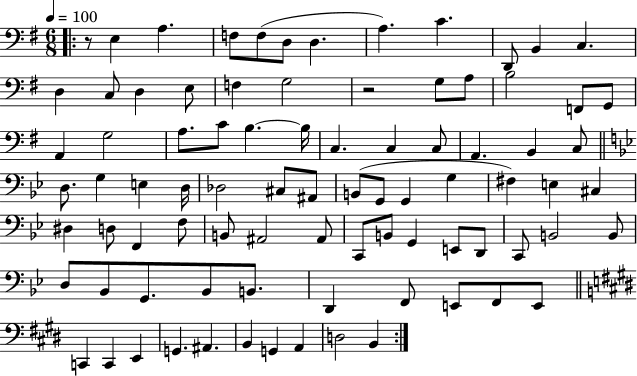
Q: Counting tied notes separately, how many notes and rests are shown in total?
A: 85